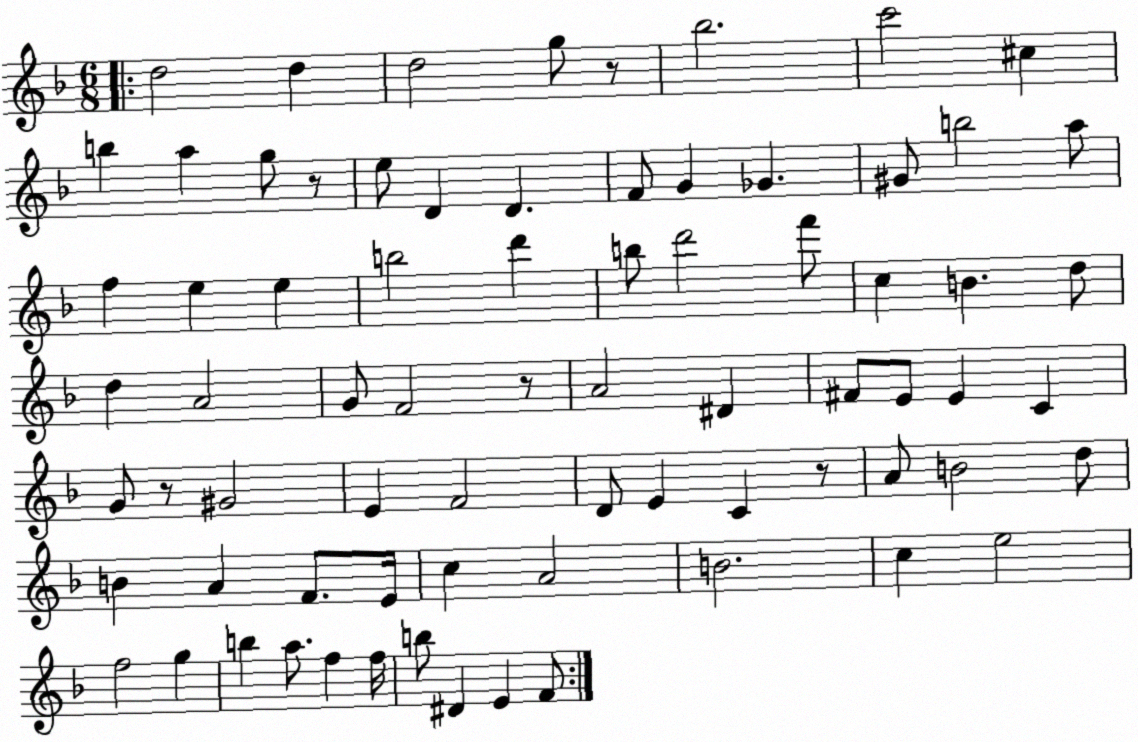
X:1
T:
M:6/8
L:1/8
K:F
|: d4 d2 | d4 g z | b6 | c'4 ^c2 |
=b2 a2 g z | e D2 D3 | F G2 _G3 | ^G =b4 a |
f2 e2 e2 | =b4 d'2 | =b d'4 f' | c2 =B3 d |
d2 A4 | G F4 z | A4 ^D2 | ^F E E2 C2 |
G z ^G4 | E2 F4 | D E2 C2 z | A =B4 d |
=B2 A2 F3/2 E/2 | c2 A4 | =B6 | c2 e4 |
f4 g2 | =b2 a3/2 f2 f/2 | =b ^D2 E2 F :|